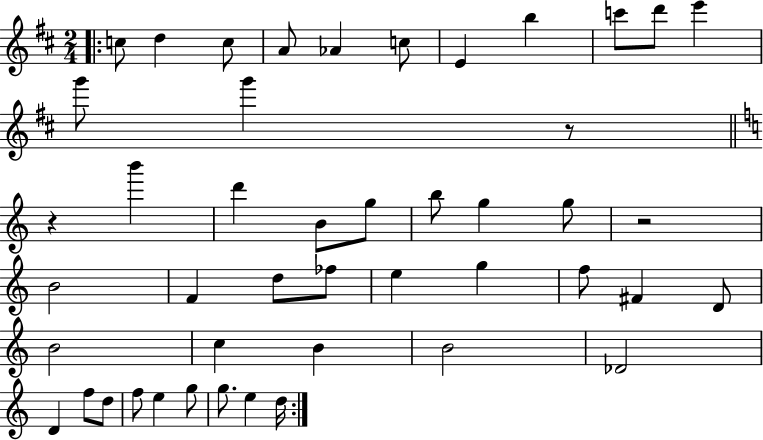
{
  \clef treble
  \numericTimeSignature
  \time 2/4
  \key d \major
  \repeat volta 2 { \bar ".|:" c''8 d''4 c''8 | a'8 aes'4 c''8 | e'4 b''4 | c'''8 d'''8 e'''4 | \break g'''8 g'''4 r8 | \bar "||" \break \key c \major r4 b'''4 | d'''4 b'8 g''8 | b''8 g''4 g''8 | r2 | \break b'2 | f'4 d''8 fes''8 | e''4 g''4 | f''8 fis'4 d'8 | \break b'2 | c''4 b'4 | b'2 | des'2 | \break d'4 f''8 d''8 | f''8 e''4 g''8 | g''8. e''4 d''16 | }
}